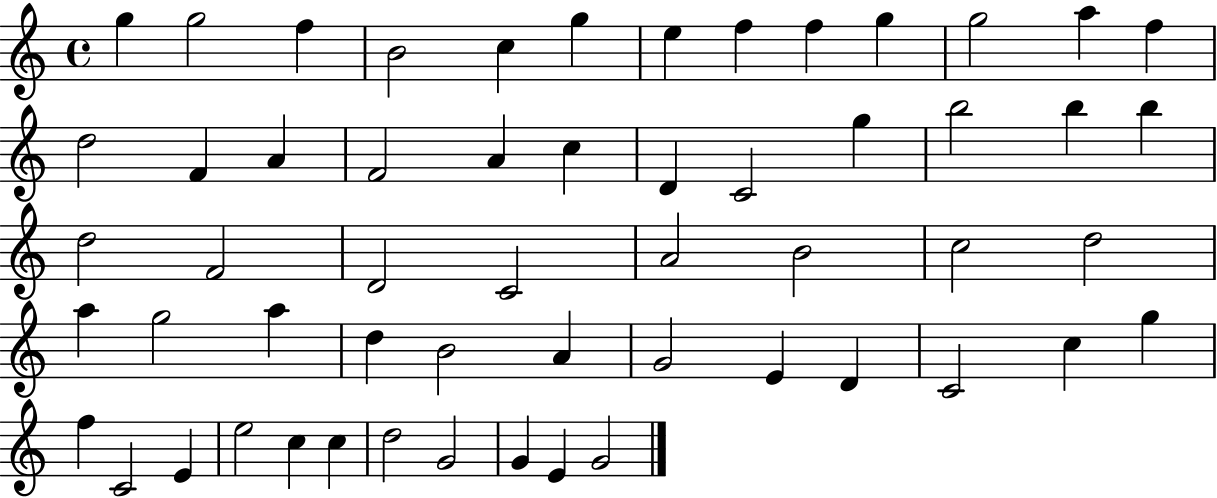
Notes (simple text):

G5/q G5/h F5/q B4/h C5/q G5/q E5/q F5/q F5/q G5/q G5/h A5/q F5/q D5/h F4/q A4/q F4/h A4/q C5/q D4/q C4/h G5/q B5/h B5/q B5/q D5/h F4/h D4/h C4/h A4/h B4/h C5/h D5/h A5/q G5/h A5/q D5/q B4/h A4/q G4/h E4/q D4/q C4/h C5/q G5/q F5/q C4/h E4/q E5/h C5/q C5/q D5/h G4/h G4/q E4/q G4/h